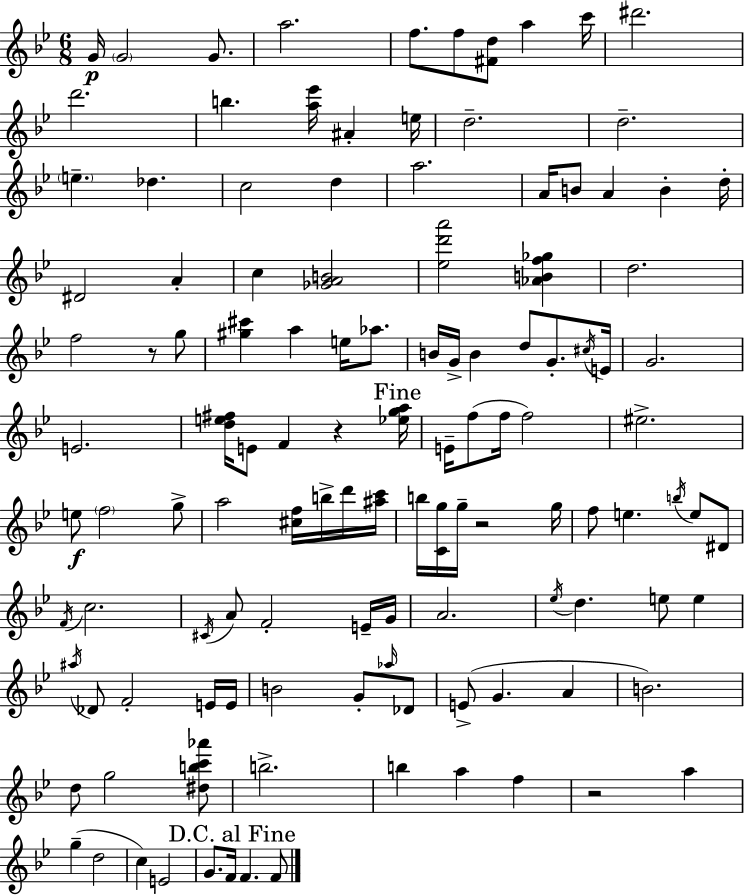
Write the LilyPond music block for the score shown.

{
  \clef treble
  \numericTimeSignature
  \time 6/8
  \key g \minor
  g'16\p \parenthesize g'2 g'8. | a''2. | f''8. f''8 <fis' d''>8 a''4 c'''16 | dis'''2. | \break d'''2. | b''4. <a'' ees'''>16 ais'4-. e''16 | d''2.-- | d''2.-- | \break \parenthesize e''4.-- des''4. | c''2 d''4 | a''2. | a'16 b'8 a'4 b'4-. d''16-. | \break dis'2 a'4-. | c''4 <ges' a' b'>2 | <ees'' d''' a'''>2 <aes' b' f'' ges''>4 | d''2. | \break f''2 r8 g''8 | <gis'' cis'''>4 a''4 e''16 aes''8. | b'16 g'16-> b'4 d''8 g'8.-. \acciaccatura { cis''16 } e'16 | g'2. | \break e'2. | <d'' e'' fis''>16 e'8 f'4 r4 <ees'' g'' a''>16 | \once \override Score.RehearsalMark.break-visibility = #begin-of-line-invisible \once \override Score.RehearsalMark.self-alignment-X = #RIGHT \mark "Fine" e'16-- f''8( f''16 f''2) | eis''2.-> | \break e''8\f \parenthesize f''2 g''8-> | a''2 <cis'' f''>16 b''16-> d'''16 <ais'' c'''>16 | b''16 <c' g''>16 g''16-- r2 g''16 | f''8 e''4. \acciaccatura { b''16 } e''8 dis'8 | \break \acciaccatura { f'16 } c''2. | \acciaccatura { cis'16 } a'8 f'2-. e'16-- g'16 | a'2. | \acciaccatura { ees''16 } d''4. e''8 e''4 | \break \acciaccatura { ais''16 } des'8 f'2-. e'16 e'16 | b'2 g'8-. \grace { aes''16 } des'8 | e'8->( g'4. a'4 | b'2.) | \break d''8 g''2 <dis'' b'' c''' aes'''>8 | b''2.-> | b''4 a''4 f''4 | r2 a''4 | \break g''4--( d''2 | c''4) e'2 | g'8. f'16 f'4. f'8 | \once \override Score.RehearsalMark.break-visibility = #begin-of-line-invisible \once \override Score.RehearsalMark.self-alignment-X = #RIGHT \mark "D.C. al Fine" \bar "|."
}